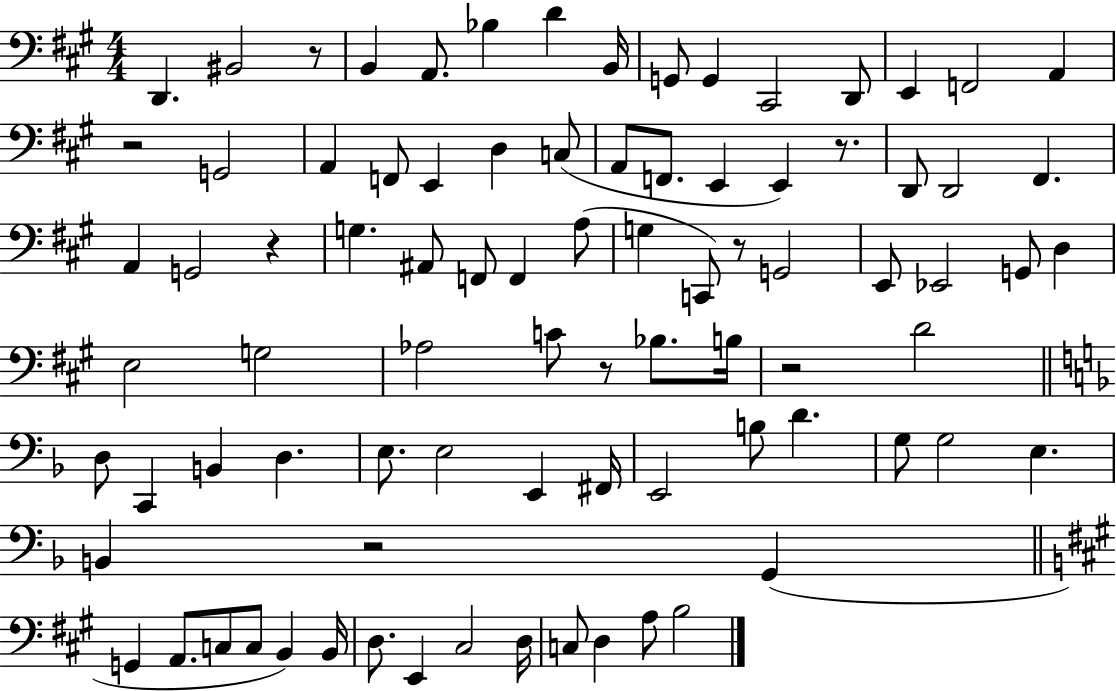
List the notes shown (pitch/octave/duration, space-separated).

D2/q. B#2/h R/e B2/q A2/e. Bb3/q D4/q B2/s G2/e G2/q C#2/h D2/e E2/q F2/h A2/q R/h G2/h A2/q F2/e E2/q D3/q C3/e A2/e F2/e. E2/q E2/q R/e. D2/e D2/h F#2/q. A2/q G2/h R/q G3/q. A#2/e F2/e F2/q A3/e G3/q C2/e R/e G2/h E2/e Eb2/h G2/e D3/q E3/h G3/h Ab3/h C4/e R/e Bb3/e. B3/s R/h D4/h D3/e C2/q B2/q D3/q. E3/e. E3/h E2/q F#2/s E2/h B3/e D4/q. G3/e G3/h E3/q. B2/q R/h G2/q G2/q A2/e. C3/e C3/e B2/q B2/s D3/e. E2/q C#3/h D3/s C3/e D3/q A3/e B3/h